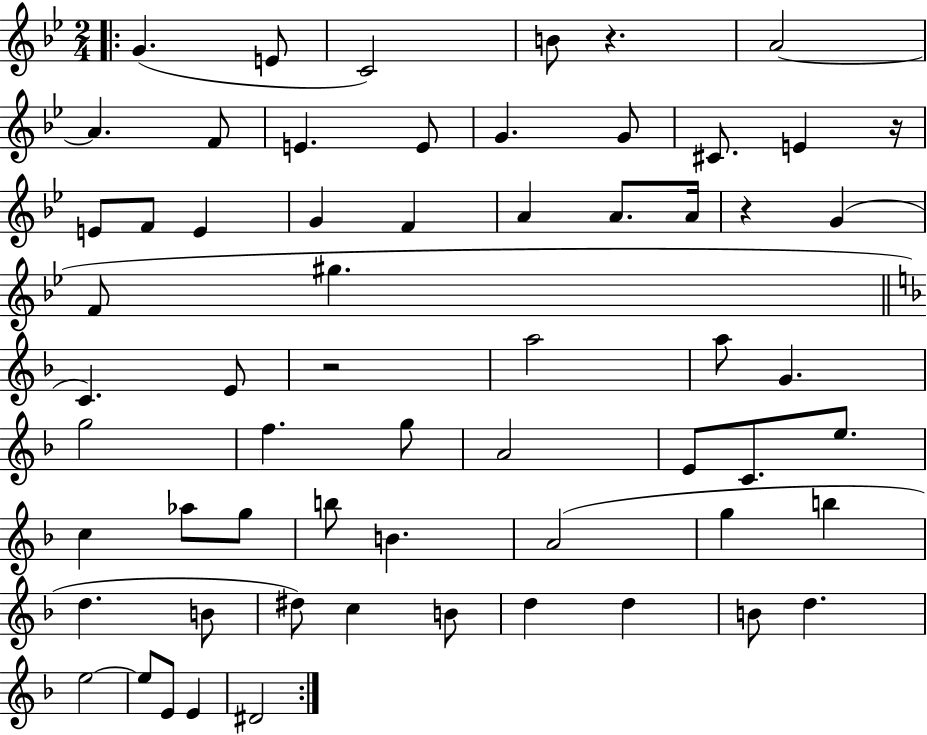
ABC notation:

X:1
T:
M:2/4
L:1/8
K:Bb
|: (G3 =E | C4) | =B z3 | A4- |
A3 F | =E3 =E | G3 G | ^C3/2 =E2 z/2 |
=E F =E2 | G2 F2 | A2 A3/2 A/2 | z2 (G2 |
F ^g3 ||
K:F
C3) E | z4 | a4 | a G3 |
g4 | f3 g | A4 | E C3/2 e3/2 |
c2 _a g | =b =B3 | (A4 | g2 =b2 |
d3 =B | ^d) c2 =B | d2 d2 | =B d3 |
e4- | e E E2 | ^D4 :|